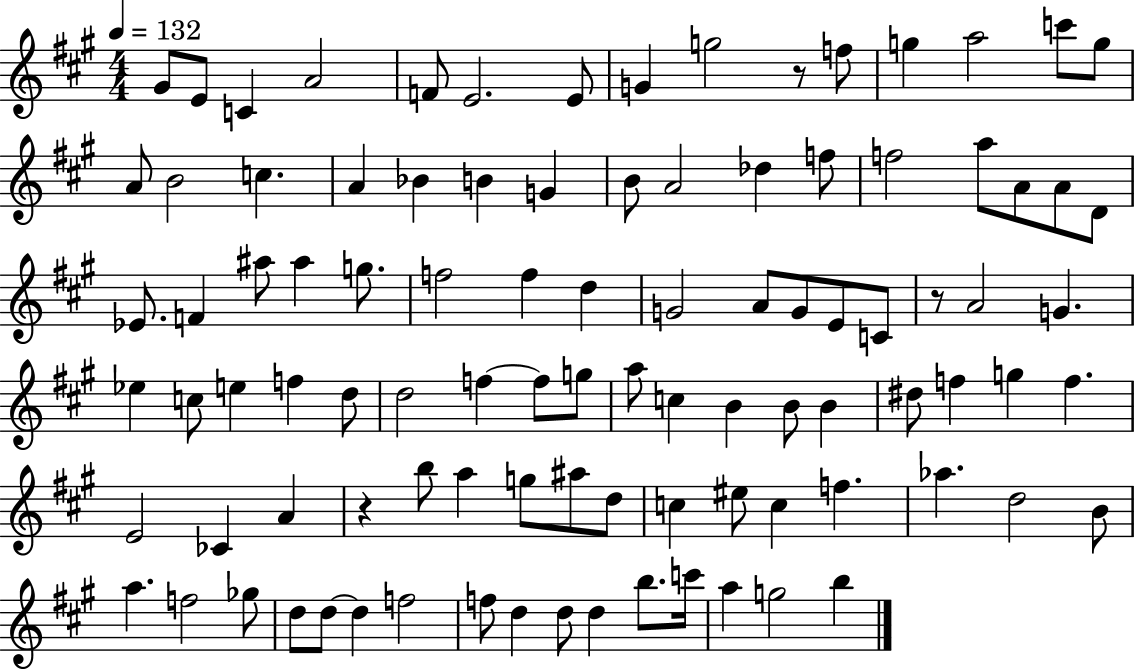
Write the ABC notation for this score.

X:1
T:
M:4/4
L:1/8
Q:1/4=132
K:A
G E =C2 A4 | =F E6 E | =G2 =g4 z =f | =g2 a4 =c' =g |
A B4 =c3 | A2 _B2 =B2 =G2 | B A4 _d2 =f | =f4 a A A D |
_E3/2 =F2 ^a ^a2 =g3/2 | =f4 =f2 d2 | =G4 A =G E =C | z A4 =G3 |
_e2 =c =e2 =f2 d | d4 =f2- =f =g | a =c2 B2 B B2 | ^d =f2 =g2 =f3 |
E4 _C2 A2 | z2 b a2 =g ^a d | =c2 ^e =c2 =f3 | _a3 d4 B |
a3 =f4 _g | d d- d2 =f4 | =f d2 d d2 b3/2 =c'/2 | a2 =g4 b2 |]